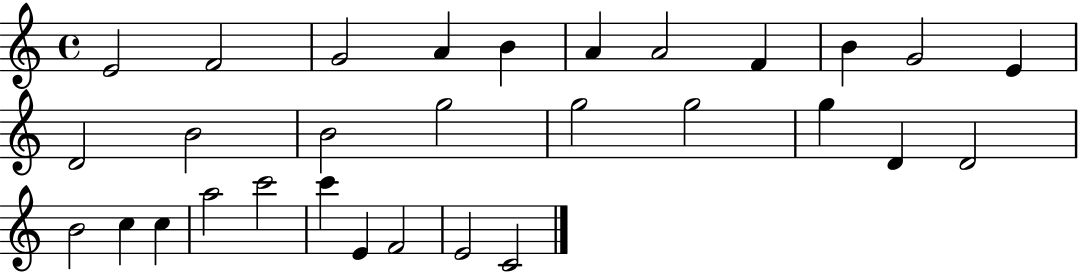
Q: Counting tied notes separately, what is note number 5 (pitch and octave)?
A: B4